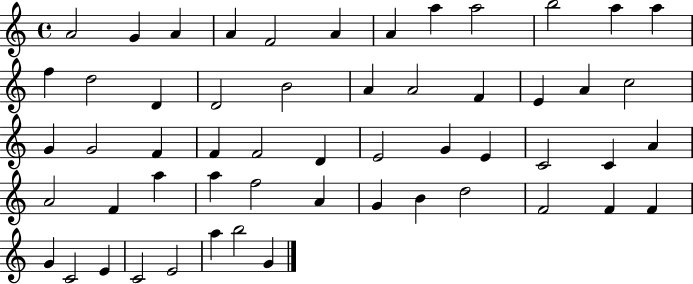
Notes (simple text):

A4/h G4/q A4/q A4/q F4/h A4/q A4/q A5/q A5/h B5/h A5/q A5/q F5/q D5/h D4/q D4/h B4/h A4/q A4/h F4/q E4/q A4/q C5/h G4/q G4/h F4/q F4/q F4/h D4/q E4/h G4/q E4/q C4/h C4/q A4/q A4/h F4/q A5/q A5/q F5/h A4/q G4/q B4/q D5/h F4/h F4/q F4/q G4/q C4/h E4/q C4/h E4/h A5/q B5/h G4/q